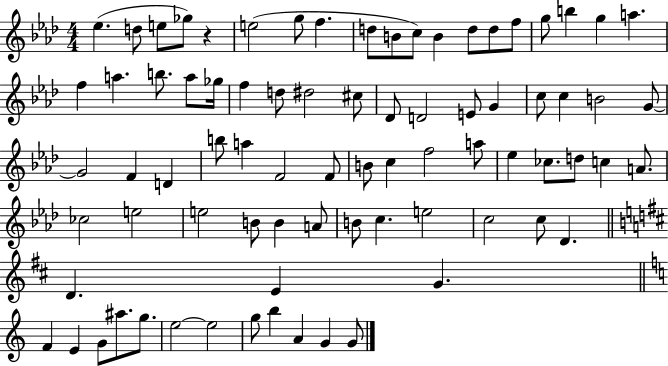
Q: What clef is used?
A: treble